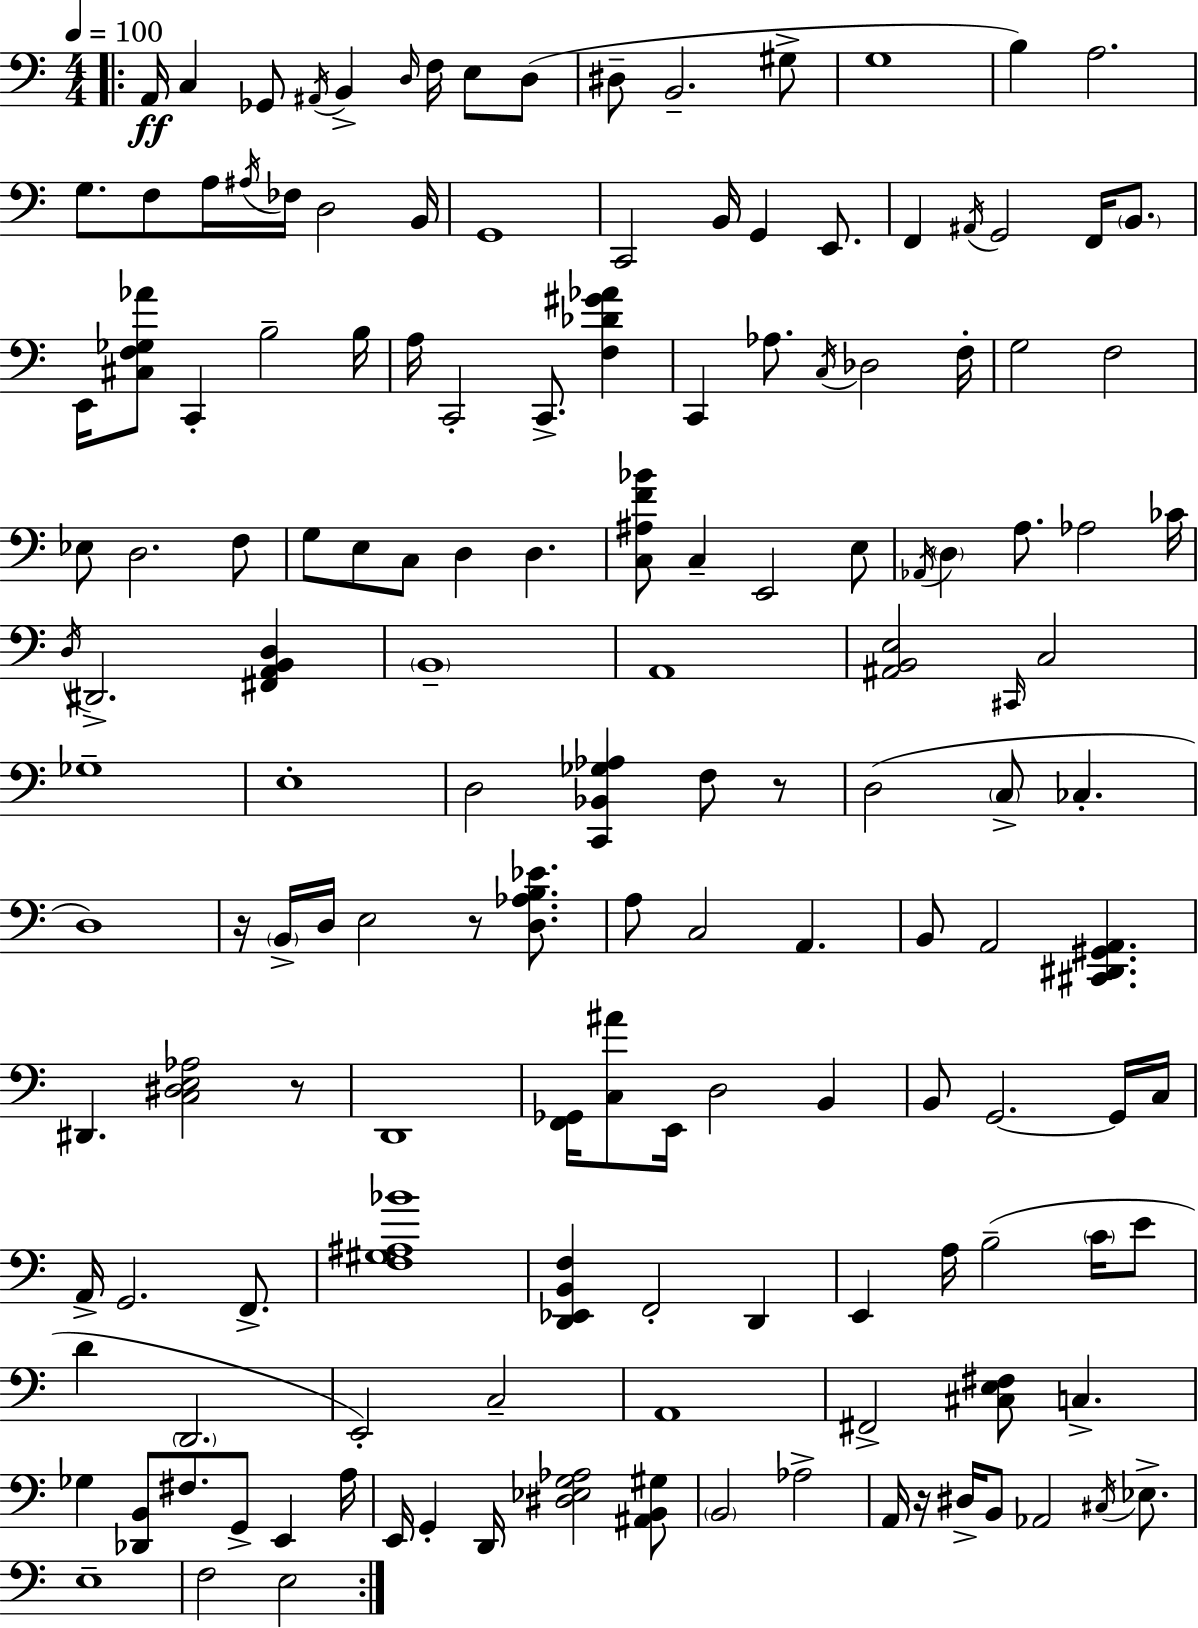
X:1
T:
M:4/4
L:1/8
Q:1/4=100
K:C clef=bass
|: !ff!A,,/2 C,2 _G,, {/^A,,/2} !accent!B,,2 {D,/2} F,/2 E, (D, | !tenuto!^D, !tenuto!B,,6 !accent!^G, | G,8 | B,2) A,6 |
G,3/2 F, A,/2 {/^A,/2} _F,/2 D,4 B,,/2 | G,,8 | C,,4 B,,/2 G,,2 E,,3/2 | F,,2 {/^A,,/2} G,,4 F,,/2 B,,3/2 |
E,,/2 [^C,F,_G,_A] .=C,,2 !tenuto!B,4 B,/2 | A,/2 .C,,4 !accent!C,,3/2 [F,_D^G_A]2 | C,,2 _A,3/2 {/C,/2} _D,4 .F,/2 | G,4 F,4 |
_E, D,6 F, | G, E, C, D,2 D,3 | [C,^A,F_B] !tenuto!C,2 E,,4 E, | {/_A,,/2} D,2 =A,3/2 _A,4 _C/2 |
{/D,/2} !accent!^D,,6 [^F,,A,,B,,=D,]2 | !tenuto!B,,8 | A,,8 | [^A,,B,,E,]4 {^C,,/2} =C,4 |
!tenuto!_G,8 | .E,8 | D,4 [C,,_B,,_G,_A,]2 F, z | (D,4 !accent!C, ._C,3 |
D,8) | z/2 !accent!B,,/2 D,/2 E,4 z [D,_A,B,_E]3/2 | A, C,4 A,,3 | B,, A,,4 [^C,,^D,,^G,,A,,]3 |
^D,,3 [C,^D,E,_A,]4 z | D,,8 | [F,,_G,,]/2 [C,^A] E,,/2 D,4 B,,2 | B,, G,,6- G,,/2 C,/2 |
!accent!A,,/2 G,,6 !accent!F,,3/2 | [F,^G,^A,_B]8 | [D,,_E,,B,,F,]2 .F,,4 D,,2 | E,,2 A,/2 (!tenuto!B,4 C/2 E |
D2 D,,6 | .E,,4) !tenuto!C,4 | A,,8 | !accent!^F,,4 [^C,E,^F,] !accent!=C,3 |
_G,2 [_D,,B,,] ^F,3/2 !accent!=G,, E,,2 A,/2 | E,,/2 .G,,2 D,,/2 [^D,_E,G,_A,]4 [^A,,B,,^G,] | B,,4 !accent!_A,4 | A,,/2 z/2 !accent!^D,/2 B,, _A,,4 {/^C,/2} !accent!_E,3/2 |
!tenuto!E,8 | F,4 E,4 :|